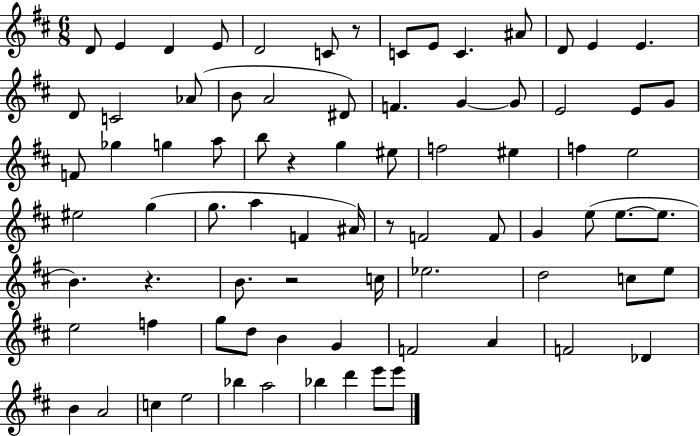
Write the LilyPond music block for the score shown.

{
  \clef treble
  \numericTimeSignature
  \time 6/8
  \key d \major
  d'8 e'4 d'4 e'8 | d'2 c'8 r8 | c'8 e'8 c'4. ais'8 | d'8 e'4 e'4. | \break d'8 c'2 aes'8( | b'8 a'2 dis'8) | f'4. g'4~ g'8 | e'2 e'8 g'8 | \break f'8 ges''4 g''4 a''8 | b''8 r4 g''4 eis''8 | f''2 eis''4 | f''4 e''2 | \break eis''2 g''4( | g''8. a''4 f'4 ais'16) | r8 f'2 f'8 | g'4 e''8( e''8.~ e''8. | \break b'4.) r4. | b'8. r2 c''16 | ees''2. | d''2 c''8 e''8 | \break e''2 f''4 | g''8 d''8 b'4 g'4 | f'2 a'4 | f'2 des'4 | \break b'4 a'2 | c''4 e''2 | bes''4 a''2 | bes''4 d'''4 e'''8 e'''8 | \break \bar "|."
}